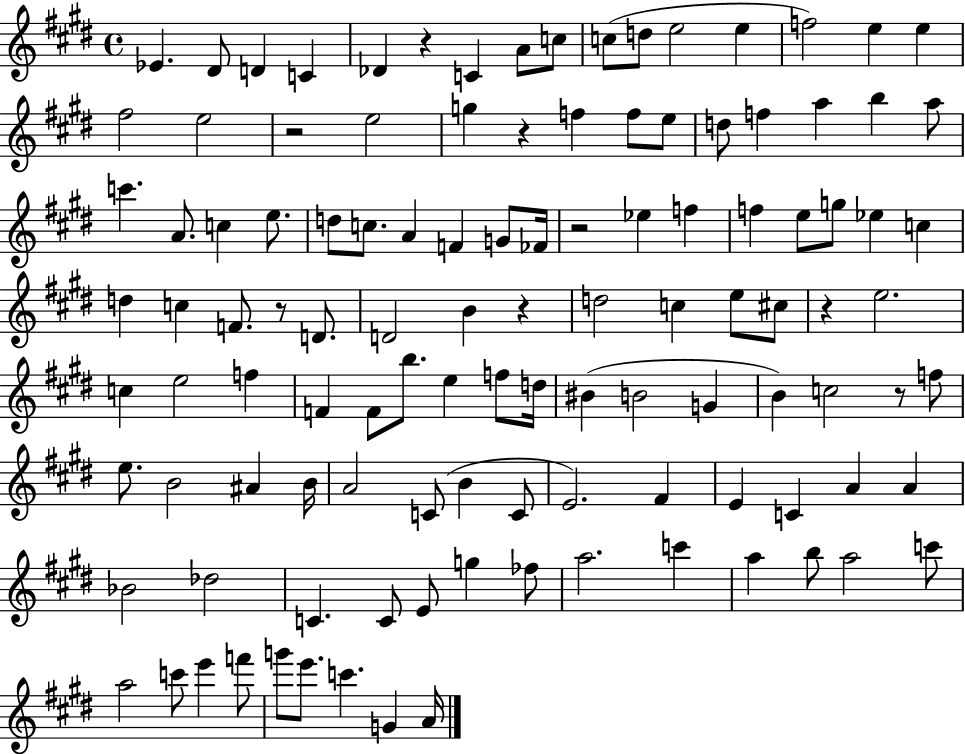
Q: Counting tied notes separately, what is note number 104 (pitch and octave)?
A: C6